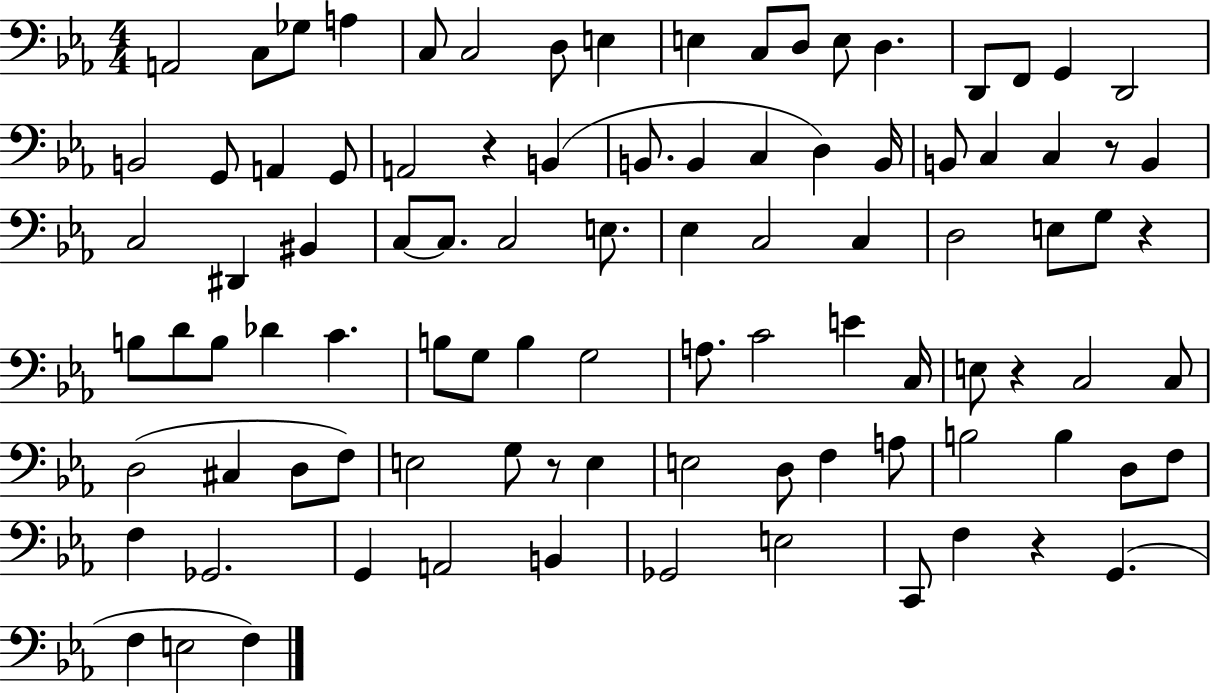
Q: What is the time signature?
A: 4/4